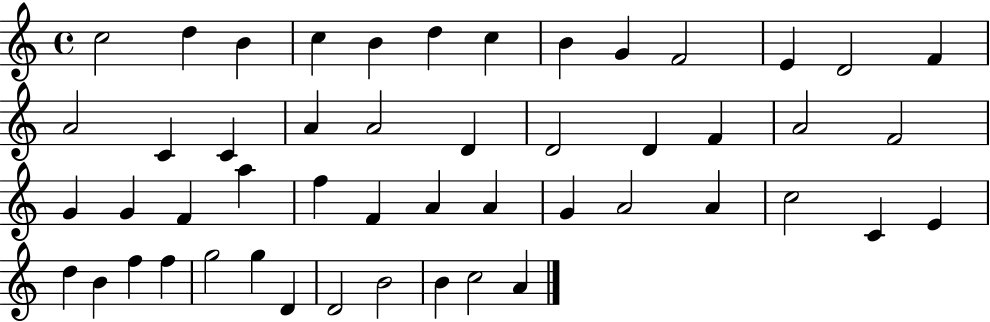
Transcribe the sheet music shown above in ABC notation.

X:1
T:
M:C
L:1/8
K:C
c4 d2 B2 | c2 B2 d2 c2 | B2 G2 F4 | E2 D4 F2 |
A4 C2 C2 | A2 A4 D2 | D4 D2 F2 | A4 F4 |
G2 G2 F2 a2 | f2 F2 A2 A2 | G2 A4 A2 | c4 C2 E2 |
d2 B2 f2 f2 | g4 g2 D2 | D4 B4 | B2 c4 A2 |]